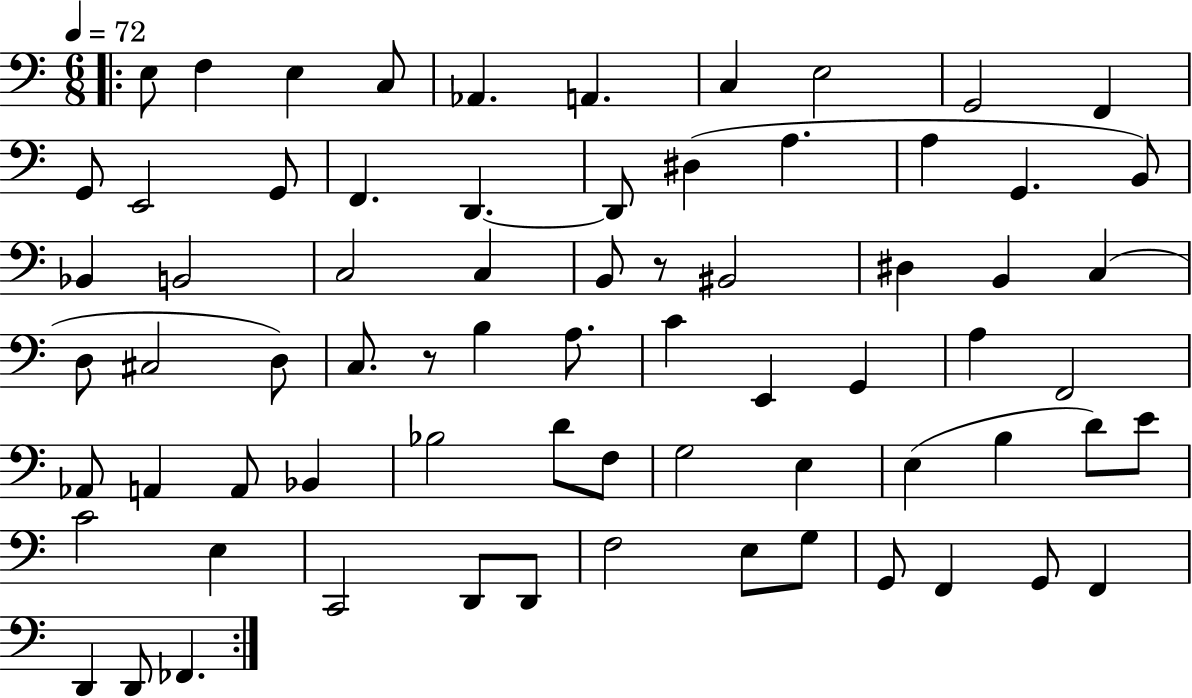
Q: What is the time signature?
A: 6/8